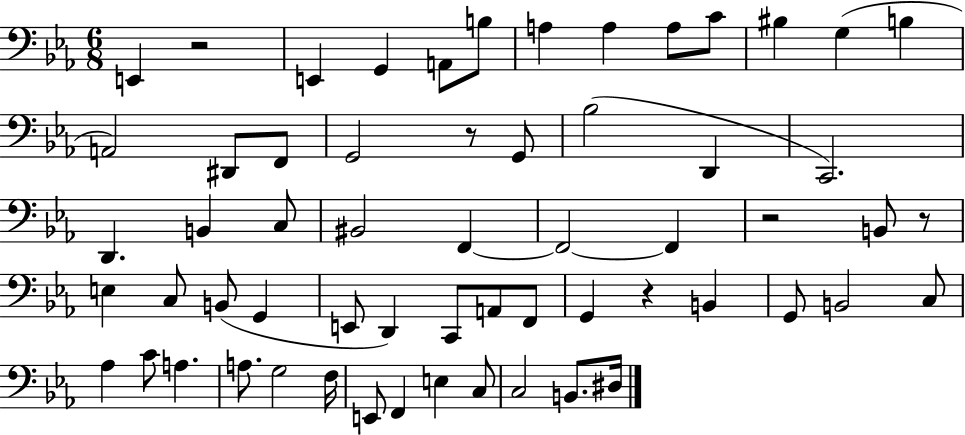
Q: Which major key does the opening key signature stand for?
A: Eb major